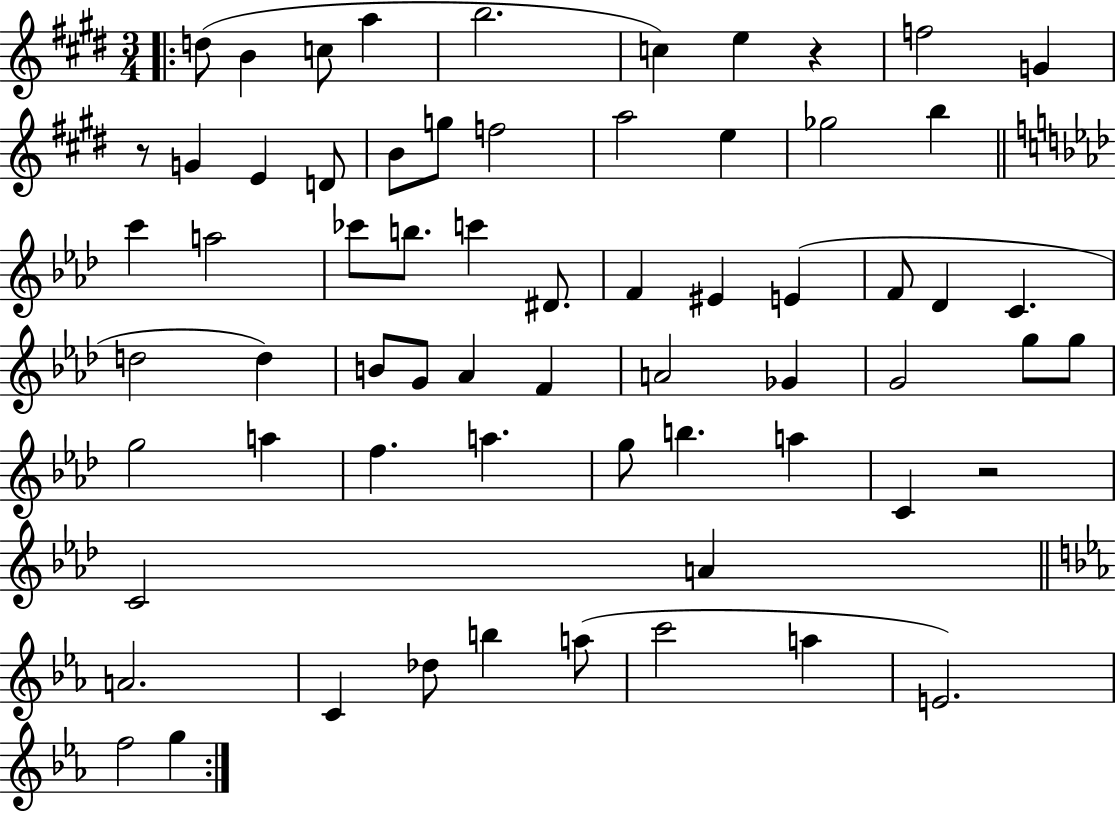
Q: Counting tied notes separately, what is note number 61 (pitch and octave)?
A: F5